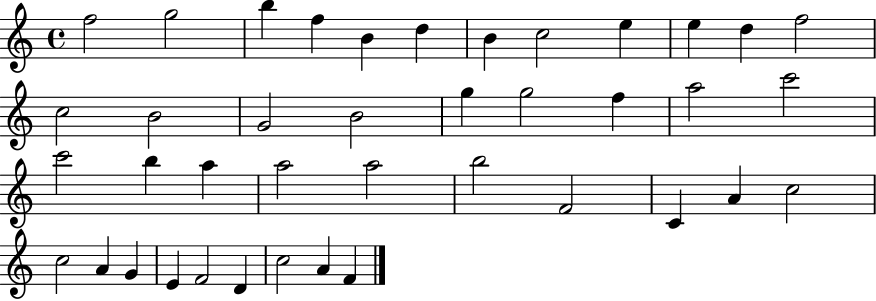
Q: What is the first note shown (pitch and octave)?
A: F5